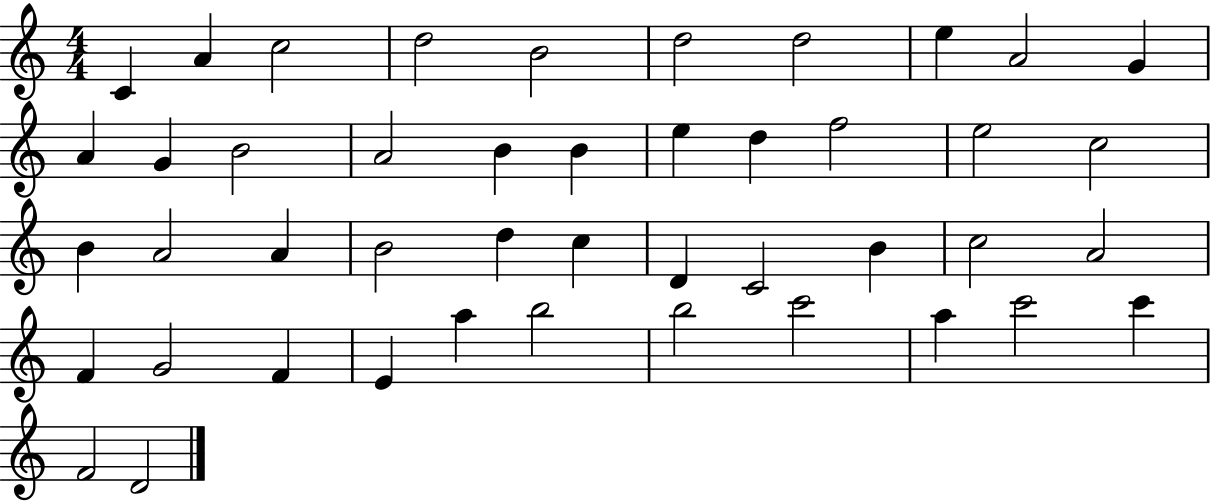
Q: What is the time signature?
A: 4/4